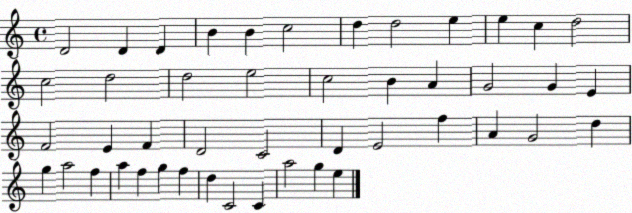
X:1
T:
M:C
L:1/8
K:C
D4 D2 D2 | B2 B2 c4 | d2 d4 e2 | e2 c2 d4 |
c4 d4 | d4 e4 | c4 B2 A2 | G4 G2 E2 |
F4 E2 F2 | D4 C4 | D2 E4 f2 | A2 G4 d2 |
g2 a4 f2 | a2 f2 g2 f2 | d2 C4 C2 | a4 g2 e2 |]